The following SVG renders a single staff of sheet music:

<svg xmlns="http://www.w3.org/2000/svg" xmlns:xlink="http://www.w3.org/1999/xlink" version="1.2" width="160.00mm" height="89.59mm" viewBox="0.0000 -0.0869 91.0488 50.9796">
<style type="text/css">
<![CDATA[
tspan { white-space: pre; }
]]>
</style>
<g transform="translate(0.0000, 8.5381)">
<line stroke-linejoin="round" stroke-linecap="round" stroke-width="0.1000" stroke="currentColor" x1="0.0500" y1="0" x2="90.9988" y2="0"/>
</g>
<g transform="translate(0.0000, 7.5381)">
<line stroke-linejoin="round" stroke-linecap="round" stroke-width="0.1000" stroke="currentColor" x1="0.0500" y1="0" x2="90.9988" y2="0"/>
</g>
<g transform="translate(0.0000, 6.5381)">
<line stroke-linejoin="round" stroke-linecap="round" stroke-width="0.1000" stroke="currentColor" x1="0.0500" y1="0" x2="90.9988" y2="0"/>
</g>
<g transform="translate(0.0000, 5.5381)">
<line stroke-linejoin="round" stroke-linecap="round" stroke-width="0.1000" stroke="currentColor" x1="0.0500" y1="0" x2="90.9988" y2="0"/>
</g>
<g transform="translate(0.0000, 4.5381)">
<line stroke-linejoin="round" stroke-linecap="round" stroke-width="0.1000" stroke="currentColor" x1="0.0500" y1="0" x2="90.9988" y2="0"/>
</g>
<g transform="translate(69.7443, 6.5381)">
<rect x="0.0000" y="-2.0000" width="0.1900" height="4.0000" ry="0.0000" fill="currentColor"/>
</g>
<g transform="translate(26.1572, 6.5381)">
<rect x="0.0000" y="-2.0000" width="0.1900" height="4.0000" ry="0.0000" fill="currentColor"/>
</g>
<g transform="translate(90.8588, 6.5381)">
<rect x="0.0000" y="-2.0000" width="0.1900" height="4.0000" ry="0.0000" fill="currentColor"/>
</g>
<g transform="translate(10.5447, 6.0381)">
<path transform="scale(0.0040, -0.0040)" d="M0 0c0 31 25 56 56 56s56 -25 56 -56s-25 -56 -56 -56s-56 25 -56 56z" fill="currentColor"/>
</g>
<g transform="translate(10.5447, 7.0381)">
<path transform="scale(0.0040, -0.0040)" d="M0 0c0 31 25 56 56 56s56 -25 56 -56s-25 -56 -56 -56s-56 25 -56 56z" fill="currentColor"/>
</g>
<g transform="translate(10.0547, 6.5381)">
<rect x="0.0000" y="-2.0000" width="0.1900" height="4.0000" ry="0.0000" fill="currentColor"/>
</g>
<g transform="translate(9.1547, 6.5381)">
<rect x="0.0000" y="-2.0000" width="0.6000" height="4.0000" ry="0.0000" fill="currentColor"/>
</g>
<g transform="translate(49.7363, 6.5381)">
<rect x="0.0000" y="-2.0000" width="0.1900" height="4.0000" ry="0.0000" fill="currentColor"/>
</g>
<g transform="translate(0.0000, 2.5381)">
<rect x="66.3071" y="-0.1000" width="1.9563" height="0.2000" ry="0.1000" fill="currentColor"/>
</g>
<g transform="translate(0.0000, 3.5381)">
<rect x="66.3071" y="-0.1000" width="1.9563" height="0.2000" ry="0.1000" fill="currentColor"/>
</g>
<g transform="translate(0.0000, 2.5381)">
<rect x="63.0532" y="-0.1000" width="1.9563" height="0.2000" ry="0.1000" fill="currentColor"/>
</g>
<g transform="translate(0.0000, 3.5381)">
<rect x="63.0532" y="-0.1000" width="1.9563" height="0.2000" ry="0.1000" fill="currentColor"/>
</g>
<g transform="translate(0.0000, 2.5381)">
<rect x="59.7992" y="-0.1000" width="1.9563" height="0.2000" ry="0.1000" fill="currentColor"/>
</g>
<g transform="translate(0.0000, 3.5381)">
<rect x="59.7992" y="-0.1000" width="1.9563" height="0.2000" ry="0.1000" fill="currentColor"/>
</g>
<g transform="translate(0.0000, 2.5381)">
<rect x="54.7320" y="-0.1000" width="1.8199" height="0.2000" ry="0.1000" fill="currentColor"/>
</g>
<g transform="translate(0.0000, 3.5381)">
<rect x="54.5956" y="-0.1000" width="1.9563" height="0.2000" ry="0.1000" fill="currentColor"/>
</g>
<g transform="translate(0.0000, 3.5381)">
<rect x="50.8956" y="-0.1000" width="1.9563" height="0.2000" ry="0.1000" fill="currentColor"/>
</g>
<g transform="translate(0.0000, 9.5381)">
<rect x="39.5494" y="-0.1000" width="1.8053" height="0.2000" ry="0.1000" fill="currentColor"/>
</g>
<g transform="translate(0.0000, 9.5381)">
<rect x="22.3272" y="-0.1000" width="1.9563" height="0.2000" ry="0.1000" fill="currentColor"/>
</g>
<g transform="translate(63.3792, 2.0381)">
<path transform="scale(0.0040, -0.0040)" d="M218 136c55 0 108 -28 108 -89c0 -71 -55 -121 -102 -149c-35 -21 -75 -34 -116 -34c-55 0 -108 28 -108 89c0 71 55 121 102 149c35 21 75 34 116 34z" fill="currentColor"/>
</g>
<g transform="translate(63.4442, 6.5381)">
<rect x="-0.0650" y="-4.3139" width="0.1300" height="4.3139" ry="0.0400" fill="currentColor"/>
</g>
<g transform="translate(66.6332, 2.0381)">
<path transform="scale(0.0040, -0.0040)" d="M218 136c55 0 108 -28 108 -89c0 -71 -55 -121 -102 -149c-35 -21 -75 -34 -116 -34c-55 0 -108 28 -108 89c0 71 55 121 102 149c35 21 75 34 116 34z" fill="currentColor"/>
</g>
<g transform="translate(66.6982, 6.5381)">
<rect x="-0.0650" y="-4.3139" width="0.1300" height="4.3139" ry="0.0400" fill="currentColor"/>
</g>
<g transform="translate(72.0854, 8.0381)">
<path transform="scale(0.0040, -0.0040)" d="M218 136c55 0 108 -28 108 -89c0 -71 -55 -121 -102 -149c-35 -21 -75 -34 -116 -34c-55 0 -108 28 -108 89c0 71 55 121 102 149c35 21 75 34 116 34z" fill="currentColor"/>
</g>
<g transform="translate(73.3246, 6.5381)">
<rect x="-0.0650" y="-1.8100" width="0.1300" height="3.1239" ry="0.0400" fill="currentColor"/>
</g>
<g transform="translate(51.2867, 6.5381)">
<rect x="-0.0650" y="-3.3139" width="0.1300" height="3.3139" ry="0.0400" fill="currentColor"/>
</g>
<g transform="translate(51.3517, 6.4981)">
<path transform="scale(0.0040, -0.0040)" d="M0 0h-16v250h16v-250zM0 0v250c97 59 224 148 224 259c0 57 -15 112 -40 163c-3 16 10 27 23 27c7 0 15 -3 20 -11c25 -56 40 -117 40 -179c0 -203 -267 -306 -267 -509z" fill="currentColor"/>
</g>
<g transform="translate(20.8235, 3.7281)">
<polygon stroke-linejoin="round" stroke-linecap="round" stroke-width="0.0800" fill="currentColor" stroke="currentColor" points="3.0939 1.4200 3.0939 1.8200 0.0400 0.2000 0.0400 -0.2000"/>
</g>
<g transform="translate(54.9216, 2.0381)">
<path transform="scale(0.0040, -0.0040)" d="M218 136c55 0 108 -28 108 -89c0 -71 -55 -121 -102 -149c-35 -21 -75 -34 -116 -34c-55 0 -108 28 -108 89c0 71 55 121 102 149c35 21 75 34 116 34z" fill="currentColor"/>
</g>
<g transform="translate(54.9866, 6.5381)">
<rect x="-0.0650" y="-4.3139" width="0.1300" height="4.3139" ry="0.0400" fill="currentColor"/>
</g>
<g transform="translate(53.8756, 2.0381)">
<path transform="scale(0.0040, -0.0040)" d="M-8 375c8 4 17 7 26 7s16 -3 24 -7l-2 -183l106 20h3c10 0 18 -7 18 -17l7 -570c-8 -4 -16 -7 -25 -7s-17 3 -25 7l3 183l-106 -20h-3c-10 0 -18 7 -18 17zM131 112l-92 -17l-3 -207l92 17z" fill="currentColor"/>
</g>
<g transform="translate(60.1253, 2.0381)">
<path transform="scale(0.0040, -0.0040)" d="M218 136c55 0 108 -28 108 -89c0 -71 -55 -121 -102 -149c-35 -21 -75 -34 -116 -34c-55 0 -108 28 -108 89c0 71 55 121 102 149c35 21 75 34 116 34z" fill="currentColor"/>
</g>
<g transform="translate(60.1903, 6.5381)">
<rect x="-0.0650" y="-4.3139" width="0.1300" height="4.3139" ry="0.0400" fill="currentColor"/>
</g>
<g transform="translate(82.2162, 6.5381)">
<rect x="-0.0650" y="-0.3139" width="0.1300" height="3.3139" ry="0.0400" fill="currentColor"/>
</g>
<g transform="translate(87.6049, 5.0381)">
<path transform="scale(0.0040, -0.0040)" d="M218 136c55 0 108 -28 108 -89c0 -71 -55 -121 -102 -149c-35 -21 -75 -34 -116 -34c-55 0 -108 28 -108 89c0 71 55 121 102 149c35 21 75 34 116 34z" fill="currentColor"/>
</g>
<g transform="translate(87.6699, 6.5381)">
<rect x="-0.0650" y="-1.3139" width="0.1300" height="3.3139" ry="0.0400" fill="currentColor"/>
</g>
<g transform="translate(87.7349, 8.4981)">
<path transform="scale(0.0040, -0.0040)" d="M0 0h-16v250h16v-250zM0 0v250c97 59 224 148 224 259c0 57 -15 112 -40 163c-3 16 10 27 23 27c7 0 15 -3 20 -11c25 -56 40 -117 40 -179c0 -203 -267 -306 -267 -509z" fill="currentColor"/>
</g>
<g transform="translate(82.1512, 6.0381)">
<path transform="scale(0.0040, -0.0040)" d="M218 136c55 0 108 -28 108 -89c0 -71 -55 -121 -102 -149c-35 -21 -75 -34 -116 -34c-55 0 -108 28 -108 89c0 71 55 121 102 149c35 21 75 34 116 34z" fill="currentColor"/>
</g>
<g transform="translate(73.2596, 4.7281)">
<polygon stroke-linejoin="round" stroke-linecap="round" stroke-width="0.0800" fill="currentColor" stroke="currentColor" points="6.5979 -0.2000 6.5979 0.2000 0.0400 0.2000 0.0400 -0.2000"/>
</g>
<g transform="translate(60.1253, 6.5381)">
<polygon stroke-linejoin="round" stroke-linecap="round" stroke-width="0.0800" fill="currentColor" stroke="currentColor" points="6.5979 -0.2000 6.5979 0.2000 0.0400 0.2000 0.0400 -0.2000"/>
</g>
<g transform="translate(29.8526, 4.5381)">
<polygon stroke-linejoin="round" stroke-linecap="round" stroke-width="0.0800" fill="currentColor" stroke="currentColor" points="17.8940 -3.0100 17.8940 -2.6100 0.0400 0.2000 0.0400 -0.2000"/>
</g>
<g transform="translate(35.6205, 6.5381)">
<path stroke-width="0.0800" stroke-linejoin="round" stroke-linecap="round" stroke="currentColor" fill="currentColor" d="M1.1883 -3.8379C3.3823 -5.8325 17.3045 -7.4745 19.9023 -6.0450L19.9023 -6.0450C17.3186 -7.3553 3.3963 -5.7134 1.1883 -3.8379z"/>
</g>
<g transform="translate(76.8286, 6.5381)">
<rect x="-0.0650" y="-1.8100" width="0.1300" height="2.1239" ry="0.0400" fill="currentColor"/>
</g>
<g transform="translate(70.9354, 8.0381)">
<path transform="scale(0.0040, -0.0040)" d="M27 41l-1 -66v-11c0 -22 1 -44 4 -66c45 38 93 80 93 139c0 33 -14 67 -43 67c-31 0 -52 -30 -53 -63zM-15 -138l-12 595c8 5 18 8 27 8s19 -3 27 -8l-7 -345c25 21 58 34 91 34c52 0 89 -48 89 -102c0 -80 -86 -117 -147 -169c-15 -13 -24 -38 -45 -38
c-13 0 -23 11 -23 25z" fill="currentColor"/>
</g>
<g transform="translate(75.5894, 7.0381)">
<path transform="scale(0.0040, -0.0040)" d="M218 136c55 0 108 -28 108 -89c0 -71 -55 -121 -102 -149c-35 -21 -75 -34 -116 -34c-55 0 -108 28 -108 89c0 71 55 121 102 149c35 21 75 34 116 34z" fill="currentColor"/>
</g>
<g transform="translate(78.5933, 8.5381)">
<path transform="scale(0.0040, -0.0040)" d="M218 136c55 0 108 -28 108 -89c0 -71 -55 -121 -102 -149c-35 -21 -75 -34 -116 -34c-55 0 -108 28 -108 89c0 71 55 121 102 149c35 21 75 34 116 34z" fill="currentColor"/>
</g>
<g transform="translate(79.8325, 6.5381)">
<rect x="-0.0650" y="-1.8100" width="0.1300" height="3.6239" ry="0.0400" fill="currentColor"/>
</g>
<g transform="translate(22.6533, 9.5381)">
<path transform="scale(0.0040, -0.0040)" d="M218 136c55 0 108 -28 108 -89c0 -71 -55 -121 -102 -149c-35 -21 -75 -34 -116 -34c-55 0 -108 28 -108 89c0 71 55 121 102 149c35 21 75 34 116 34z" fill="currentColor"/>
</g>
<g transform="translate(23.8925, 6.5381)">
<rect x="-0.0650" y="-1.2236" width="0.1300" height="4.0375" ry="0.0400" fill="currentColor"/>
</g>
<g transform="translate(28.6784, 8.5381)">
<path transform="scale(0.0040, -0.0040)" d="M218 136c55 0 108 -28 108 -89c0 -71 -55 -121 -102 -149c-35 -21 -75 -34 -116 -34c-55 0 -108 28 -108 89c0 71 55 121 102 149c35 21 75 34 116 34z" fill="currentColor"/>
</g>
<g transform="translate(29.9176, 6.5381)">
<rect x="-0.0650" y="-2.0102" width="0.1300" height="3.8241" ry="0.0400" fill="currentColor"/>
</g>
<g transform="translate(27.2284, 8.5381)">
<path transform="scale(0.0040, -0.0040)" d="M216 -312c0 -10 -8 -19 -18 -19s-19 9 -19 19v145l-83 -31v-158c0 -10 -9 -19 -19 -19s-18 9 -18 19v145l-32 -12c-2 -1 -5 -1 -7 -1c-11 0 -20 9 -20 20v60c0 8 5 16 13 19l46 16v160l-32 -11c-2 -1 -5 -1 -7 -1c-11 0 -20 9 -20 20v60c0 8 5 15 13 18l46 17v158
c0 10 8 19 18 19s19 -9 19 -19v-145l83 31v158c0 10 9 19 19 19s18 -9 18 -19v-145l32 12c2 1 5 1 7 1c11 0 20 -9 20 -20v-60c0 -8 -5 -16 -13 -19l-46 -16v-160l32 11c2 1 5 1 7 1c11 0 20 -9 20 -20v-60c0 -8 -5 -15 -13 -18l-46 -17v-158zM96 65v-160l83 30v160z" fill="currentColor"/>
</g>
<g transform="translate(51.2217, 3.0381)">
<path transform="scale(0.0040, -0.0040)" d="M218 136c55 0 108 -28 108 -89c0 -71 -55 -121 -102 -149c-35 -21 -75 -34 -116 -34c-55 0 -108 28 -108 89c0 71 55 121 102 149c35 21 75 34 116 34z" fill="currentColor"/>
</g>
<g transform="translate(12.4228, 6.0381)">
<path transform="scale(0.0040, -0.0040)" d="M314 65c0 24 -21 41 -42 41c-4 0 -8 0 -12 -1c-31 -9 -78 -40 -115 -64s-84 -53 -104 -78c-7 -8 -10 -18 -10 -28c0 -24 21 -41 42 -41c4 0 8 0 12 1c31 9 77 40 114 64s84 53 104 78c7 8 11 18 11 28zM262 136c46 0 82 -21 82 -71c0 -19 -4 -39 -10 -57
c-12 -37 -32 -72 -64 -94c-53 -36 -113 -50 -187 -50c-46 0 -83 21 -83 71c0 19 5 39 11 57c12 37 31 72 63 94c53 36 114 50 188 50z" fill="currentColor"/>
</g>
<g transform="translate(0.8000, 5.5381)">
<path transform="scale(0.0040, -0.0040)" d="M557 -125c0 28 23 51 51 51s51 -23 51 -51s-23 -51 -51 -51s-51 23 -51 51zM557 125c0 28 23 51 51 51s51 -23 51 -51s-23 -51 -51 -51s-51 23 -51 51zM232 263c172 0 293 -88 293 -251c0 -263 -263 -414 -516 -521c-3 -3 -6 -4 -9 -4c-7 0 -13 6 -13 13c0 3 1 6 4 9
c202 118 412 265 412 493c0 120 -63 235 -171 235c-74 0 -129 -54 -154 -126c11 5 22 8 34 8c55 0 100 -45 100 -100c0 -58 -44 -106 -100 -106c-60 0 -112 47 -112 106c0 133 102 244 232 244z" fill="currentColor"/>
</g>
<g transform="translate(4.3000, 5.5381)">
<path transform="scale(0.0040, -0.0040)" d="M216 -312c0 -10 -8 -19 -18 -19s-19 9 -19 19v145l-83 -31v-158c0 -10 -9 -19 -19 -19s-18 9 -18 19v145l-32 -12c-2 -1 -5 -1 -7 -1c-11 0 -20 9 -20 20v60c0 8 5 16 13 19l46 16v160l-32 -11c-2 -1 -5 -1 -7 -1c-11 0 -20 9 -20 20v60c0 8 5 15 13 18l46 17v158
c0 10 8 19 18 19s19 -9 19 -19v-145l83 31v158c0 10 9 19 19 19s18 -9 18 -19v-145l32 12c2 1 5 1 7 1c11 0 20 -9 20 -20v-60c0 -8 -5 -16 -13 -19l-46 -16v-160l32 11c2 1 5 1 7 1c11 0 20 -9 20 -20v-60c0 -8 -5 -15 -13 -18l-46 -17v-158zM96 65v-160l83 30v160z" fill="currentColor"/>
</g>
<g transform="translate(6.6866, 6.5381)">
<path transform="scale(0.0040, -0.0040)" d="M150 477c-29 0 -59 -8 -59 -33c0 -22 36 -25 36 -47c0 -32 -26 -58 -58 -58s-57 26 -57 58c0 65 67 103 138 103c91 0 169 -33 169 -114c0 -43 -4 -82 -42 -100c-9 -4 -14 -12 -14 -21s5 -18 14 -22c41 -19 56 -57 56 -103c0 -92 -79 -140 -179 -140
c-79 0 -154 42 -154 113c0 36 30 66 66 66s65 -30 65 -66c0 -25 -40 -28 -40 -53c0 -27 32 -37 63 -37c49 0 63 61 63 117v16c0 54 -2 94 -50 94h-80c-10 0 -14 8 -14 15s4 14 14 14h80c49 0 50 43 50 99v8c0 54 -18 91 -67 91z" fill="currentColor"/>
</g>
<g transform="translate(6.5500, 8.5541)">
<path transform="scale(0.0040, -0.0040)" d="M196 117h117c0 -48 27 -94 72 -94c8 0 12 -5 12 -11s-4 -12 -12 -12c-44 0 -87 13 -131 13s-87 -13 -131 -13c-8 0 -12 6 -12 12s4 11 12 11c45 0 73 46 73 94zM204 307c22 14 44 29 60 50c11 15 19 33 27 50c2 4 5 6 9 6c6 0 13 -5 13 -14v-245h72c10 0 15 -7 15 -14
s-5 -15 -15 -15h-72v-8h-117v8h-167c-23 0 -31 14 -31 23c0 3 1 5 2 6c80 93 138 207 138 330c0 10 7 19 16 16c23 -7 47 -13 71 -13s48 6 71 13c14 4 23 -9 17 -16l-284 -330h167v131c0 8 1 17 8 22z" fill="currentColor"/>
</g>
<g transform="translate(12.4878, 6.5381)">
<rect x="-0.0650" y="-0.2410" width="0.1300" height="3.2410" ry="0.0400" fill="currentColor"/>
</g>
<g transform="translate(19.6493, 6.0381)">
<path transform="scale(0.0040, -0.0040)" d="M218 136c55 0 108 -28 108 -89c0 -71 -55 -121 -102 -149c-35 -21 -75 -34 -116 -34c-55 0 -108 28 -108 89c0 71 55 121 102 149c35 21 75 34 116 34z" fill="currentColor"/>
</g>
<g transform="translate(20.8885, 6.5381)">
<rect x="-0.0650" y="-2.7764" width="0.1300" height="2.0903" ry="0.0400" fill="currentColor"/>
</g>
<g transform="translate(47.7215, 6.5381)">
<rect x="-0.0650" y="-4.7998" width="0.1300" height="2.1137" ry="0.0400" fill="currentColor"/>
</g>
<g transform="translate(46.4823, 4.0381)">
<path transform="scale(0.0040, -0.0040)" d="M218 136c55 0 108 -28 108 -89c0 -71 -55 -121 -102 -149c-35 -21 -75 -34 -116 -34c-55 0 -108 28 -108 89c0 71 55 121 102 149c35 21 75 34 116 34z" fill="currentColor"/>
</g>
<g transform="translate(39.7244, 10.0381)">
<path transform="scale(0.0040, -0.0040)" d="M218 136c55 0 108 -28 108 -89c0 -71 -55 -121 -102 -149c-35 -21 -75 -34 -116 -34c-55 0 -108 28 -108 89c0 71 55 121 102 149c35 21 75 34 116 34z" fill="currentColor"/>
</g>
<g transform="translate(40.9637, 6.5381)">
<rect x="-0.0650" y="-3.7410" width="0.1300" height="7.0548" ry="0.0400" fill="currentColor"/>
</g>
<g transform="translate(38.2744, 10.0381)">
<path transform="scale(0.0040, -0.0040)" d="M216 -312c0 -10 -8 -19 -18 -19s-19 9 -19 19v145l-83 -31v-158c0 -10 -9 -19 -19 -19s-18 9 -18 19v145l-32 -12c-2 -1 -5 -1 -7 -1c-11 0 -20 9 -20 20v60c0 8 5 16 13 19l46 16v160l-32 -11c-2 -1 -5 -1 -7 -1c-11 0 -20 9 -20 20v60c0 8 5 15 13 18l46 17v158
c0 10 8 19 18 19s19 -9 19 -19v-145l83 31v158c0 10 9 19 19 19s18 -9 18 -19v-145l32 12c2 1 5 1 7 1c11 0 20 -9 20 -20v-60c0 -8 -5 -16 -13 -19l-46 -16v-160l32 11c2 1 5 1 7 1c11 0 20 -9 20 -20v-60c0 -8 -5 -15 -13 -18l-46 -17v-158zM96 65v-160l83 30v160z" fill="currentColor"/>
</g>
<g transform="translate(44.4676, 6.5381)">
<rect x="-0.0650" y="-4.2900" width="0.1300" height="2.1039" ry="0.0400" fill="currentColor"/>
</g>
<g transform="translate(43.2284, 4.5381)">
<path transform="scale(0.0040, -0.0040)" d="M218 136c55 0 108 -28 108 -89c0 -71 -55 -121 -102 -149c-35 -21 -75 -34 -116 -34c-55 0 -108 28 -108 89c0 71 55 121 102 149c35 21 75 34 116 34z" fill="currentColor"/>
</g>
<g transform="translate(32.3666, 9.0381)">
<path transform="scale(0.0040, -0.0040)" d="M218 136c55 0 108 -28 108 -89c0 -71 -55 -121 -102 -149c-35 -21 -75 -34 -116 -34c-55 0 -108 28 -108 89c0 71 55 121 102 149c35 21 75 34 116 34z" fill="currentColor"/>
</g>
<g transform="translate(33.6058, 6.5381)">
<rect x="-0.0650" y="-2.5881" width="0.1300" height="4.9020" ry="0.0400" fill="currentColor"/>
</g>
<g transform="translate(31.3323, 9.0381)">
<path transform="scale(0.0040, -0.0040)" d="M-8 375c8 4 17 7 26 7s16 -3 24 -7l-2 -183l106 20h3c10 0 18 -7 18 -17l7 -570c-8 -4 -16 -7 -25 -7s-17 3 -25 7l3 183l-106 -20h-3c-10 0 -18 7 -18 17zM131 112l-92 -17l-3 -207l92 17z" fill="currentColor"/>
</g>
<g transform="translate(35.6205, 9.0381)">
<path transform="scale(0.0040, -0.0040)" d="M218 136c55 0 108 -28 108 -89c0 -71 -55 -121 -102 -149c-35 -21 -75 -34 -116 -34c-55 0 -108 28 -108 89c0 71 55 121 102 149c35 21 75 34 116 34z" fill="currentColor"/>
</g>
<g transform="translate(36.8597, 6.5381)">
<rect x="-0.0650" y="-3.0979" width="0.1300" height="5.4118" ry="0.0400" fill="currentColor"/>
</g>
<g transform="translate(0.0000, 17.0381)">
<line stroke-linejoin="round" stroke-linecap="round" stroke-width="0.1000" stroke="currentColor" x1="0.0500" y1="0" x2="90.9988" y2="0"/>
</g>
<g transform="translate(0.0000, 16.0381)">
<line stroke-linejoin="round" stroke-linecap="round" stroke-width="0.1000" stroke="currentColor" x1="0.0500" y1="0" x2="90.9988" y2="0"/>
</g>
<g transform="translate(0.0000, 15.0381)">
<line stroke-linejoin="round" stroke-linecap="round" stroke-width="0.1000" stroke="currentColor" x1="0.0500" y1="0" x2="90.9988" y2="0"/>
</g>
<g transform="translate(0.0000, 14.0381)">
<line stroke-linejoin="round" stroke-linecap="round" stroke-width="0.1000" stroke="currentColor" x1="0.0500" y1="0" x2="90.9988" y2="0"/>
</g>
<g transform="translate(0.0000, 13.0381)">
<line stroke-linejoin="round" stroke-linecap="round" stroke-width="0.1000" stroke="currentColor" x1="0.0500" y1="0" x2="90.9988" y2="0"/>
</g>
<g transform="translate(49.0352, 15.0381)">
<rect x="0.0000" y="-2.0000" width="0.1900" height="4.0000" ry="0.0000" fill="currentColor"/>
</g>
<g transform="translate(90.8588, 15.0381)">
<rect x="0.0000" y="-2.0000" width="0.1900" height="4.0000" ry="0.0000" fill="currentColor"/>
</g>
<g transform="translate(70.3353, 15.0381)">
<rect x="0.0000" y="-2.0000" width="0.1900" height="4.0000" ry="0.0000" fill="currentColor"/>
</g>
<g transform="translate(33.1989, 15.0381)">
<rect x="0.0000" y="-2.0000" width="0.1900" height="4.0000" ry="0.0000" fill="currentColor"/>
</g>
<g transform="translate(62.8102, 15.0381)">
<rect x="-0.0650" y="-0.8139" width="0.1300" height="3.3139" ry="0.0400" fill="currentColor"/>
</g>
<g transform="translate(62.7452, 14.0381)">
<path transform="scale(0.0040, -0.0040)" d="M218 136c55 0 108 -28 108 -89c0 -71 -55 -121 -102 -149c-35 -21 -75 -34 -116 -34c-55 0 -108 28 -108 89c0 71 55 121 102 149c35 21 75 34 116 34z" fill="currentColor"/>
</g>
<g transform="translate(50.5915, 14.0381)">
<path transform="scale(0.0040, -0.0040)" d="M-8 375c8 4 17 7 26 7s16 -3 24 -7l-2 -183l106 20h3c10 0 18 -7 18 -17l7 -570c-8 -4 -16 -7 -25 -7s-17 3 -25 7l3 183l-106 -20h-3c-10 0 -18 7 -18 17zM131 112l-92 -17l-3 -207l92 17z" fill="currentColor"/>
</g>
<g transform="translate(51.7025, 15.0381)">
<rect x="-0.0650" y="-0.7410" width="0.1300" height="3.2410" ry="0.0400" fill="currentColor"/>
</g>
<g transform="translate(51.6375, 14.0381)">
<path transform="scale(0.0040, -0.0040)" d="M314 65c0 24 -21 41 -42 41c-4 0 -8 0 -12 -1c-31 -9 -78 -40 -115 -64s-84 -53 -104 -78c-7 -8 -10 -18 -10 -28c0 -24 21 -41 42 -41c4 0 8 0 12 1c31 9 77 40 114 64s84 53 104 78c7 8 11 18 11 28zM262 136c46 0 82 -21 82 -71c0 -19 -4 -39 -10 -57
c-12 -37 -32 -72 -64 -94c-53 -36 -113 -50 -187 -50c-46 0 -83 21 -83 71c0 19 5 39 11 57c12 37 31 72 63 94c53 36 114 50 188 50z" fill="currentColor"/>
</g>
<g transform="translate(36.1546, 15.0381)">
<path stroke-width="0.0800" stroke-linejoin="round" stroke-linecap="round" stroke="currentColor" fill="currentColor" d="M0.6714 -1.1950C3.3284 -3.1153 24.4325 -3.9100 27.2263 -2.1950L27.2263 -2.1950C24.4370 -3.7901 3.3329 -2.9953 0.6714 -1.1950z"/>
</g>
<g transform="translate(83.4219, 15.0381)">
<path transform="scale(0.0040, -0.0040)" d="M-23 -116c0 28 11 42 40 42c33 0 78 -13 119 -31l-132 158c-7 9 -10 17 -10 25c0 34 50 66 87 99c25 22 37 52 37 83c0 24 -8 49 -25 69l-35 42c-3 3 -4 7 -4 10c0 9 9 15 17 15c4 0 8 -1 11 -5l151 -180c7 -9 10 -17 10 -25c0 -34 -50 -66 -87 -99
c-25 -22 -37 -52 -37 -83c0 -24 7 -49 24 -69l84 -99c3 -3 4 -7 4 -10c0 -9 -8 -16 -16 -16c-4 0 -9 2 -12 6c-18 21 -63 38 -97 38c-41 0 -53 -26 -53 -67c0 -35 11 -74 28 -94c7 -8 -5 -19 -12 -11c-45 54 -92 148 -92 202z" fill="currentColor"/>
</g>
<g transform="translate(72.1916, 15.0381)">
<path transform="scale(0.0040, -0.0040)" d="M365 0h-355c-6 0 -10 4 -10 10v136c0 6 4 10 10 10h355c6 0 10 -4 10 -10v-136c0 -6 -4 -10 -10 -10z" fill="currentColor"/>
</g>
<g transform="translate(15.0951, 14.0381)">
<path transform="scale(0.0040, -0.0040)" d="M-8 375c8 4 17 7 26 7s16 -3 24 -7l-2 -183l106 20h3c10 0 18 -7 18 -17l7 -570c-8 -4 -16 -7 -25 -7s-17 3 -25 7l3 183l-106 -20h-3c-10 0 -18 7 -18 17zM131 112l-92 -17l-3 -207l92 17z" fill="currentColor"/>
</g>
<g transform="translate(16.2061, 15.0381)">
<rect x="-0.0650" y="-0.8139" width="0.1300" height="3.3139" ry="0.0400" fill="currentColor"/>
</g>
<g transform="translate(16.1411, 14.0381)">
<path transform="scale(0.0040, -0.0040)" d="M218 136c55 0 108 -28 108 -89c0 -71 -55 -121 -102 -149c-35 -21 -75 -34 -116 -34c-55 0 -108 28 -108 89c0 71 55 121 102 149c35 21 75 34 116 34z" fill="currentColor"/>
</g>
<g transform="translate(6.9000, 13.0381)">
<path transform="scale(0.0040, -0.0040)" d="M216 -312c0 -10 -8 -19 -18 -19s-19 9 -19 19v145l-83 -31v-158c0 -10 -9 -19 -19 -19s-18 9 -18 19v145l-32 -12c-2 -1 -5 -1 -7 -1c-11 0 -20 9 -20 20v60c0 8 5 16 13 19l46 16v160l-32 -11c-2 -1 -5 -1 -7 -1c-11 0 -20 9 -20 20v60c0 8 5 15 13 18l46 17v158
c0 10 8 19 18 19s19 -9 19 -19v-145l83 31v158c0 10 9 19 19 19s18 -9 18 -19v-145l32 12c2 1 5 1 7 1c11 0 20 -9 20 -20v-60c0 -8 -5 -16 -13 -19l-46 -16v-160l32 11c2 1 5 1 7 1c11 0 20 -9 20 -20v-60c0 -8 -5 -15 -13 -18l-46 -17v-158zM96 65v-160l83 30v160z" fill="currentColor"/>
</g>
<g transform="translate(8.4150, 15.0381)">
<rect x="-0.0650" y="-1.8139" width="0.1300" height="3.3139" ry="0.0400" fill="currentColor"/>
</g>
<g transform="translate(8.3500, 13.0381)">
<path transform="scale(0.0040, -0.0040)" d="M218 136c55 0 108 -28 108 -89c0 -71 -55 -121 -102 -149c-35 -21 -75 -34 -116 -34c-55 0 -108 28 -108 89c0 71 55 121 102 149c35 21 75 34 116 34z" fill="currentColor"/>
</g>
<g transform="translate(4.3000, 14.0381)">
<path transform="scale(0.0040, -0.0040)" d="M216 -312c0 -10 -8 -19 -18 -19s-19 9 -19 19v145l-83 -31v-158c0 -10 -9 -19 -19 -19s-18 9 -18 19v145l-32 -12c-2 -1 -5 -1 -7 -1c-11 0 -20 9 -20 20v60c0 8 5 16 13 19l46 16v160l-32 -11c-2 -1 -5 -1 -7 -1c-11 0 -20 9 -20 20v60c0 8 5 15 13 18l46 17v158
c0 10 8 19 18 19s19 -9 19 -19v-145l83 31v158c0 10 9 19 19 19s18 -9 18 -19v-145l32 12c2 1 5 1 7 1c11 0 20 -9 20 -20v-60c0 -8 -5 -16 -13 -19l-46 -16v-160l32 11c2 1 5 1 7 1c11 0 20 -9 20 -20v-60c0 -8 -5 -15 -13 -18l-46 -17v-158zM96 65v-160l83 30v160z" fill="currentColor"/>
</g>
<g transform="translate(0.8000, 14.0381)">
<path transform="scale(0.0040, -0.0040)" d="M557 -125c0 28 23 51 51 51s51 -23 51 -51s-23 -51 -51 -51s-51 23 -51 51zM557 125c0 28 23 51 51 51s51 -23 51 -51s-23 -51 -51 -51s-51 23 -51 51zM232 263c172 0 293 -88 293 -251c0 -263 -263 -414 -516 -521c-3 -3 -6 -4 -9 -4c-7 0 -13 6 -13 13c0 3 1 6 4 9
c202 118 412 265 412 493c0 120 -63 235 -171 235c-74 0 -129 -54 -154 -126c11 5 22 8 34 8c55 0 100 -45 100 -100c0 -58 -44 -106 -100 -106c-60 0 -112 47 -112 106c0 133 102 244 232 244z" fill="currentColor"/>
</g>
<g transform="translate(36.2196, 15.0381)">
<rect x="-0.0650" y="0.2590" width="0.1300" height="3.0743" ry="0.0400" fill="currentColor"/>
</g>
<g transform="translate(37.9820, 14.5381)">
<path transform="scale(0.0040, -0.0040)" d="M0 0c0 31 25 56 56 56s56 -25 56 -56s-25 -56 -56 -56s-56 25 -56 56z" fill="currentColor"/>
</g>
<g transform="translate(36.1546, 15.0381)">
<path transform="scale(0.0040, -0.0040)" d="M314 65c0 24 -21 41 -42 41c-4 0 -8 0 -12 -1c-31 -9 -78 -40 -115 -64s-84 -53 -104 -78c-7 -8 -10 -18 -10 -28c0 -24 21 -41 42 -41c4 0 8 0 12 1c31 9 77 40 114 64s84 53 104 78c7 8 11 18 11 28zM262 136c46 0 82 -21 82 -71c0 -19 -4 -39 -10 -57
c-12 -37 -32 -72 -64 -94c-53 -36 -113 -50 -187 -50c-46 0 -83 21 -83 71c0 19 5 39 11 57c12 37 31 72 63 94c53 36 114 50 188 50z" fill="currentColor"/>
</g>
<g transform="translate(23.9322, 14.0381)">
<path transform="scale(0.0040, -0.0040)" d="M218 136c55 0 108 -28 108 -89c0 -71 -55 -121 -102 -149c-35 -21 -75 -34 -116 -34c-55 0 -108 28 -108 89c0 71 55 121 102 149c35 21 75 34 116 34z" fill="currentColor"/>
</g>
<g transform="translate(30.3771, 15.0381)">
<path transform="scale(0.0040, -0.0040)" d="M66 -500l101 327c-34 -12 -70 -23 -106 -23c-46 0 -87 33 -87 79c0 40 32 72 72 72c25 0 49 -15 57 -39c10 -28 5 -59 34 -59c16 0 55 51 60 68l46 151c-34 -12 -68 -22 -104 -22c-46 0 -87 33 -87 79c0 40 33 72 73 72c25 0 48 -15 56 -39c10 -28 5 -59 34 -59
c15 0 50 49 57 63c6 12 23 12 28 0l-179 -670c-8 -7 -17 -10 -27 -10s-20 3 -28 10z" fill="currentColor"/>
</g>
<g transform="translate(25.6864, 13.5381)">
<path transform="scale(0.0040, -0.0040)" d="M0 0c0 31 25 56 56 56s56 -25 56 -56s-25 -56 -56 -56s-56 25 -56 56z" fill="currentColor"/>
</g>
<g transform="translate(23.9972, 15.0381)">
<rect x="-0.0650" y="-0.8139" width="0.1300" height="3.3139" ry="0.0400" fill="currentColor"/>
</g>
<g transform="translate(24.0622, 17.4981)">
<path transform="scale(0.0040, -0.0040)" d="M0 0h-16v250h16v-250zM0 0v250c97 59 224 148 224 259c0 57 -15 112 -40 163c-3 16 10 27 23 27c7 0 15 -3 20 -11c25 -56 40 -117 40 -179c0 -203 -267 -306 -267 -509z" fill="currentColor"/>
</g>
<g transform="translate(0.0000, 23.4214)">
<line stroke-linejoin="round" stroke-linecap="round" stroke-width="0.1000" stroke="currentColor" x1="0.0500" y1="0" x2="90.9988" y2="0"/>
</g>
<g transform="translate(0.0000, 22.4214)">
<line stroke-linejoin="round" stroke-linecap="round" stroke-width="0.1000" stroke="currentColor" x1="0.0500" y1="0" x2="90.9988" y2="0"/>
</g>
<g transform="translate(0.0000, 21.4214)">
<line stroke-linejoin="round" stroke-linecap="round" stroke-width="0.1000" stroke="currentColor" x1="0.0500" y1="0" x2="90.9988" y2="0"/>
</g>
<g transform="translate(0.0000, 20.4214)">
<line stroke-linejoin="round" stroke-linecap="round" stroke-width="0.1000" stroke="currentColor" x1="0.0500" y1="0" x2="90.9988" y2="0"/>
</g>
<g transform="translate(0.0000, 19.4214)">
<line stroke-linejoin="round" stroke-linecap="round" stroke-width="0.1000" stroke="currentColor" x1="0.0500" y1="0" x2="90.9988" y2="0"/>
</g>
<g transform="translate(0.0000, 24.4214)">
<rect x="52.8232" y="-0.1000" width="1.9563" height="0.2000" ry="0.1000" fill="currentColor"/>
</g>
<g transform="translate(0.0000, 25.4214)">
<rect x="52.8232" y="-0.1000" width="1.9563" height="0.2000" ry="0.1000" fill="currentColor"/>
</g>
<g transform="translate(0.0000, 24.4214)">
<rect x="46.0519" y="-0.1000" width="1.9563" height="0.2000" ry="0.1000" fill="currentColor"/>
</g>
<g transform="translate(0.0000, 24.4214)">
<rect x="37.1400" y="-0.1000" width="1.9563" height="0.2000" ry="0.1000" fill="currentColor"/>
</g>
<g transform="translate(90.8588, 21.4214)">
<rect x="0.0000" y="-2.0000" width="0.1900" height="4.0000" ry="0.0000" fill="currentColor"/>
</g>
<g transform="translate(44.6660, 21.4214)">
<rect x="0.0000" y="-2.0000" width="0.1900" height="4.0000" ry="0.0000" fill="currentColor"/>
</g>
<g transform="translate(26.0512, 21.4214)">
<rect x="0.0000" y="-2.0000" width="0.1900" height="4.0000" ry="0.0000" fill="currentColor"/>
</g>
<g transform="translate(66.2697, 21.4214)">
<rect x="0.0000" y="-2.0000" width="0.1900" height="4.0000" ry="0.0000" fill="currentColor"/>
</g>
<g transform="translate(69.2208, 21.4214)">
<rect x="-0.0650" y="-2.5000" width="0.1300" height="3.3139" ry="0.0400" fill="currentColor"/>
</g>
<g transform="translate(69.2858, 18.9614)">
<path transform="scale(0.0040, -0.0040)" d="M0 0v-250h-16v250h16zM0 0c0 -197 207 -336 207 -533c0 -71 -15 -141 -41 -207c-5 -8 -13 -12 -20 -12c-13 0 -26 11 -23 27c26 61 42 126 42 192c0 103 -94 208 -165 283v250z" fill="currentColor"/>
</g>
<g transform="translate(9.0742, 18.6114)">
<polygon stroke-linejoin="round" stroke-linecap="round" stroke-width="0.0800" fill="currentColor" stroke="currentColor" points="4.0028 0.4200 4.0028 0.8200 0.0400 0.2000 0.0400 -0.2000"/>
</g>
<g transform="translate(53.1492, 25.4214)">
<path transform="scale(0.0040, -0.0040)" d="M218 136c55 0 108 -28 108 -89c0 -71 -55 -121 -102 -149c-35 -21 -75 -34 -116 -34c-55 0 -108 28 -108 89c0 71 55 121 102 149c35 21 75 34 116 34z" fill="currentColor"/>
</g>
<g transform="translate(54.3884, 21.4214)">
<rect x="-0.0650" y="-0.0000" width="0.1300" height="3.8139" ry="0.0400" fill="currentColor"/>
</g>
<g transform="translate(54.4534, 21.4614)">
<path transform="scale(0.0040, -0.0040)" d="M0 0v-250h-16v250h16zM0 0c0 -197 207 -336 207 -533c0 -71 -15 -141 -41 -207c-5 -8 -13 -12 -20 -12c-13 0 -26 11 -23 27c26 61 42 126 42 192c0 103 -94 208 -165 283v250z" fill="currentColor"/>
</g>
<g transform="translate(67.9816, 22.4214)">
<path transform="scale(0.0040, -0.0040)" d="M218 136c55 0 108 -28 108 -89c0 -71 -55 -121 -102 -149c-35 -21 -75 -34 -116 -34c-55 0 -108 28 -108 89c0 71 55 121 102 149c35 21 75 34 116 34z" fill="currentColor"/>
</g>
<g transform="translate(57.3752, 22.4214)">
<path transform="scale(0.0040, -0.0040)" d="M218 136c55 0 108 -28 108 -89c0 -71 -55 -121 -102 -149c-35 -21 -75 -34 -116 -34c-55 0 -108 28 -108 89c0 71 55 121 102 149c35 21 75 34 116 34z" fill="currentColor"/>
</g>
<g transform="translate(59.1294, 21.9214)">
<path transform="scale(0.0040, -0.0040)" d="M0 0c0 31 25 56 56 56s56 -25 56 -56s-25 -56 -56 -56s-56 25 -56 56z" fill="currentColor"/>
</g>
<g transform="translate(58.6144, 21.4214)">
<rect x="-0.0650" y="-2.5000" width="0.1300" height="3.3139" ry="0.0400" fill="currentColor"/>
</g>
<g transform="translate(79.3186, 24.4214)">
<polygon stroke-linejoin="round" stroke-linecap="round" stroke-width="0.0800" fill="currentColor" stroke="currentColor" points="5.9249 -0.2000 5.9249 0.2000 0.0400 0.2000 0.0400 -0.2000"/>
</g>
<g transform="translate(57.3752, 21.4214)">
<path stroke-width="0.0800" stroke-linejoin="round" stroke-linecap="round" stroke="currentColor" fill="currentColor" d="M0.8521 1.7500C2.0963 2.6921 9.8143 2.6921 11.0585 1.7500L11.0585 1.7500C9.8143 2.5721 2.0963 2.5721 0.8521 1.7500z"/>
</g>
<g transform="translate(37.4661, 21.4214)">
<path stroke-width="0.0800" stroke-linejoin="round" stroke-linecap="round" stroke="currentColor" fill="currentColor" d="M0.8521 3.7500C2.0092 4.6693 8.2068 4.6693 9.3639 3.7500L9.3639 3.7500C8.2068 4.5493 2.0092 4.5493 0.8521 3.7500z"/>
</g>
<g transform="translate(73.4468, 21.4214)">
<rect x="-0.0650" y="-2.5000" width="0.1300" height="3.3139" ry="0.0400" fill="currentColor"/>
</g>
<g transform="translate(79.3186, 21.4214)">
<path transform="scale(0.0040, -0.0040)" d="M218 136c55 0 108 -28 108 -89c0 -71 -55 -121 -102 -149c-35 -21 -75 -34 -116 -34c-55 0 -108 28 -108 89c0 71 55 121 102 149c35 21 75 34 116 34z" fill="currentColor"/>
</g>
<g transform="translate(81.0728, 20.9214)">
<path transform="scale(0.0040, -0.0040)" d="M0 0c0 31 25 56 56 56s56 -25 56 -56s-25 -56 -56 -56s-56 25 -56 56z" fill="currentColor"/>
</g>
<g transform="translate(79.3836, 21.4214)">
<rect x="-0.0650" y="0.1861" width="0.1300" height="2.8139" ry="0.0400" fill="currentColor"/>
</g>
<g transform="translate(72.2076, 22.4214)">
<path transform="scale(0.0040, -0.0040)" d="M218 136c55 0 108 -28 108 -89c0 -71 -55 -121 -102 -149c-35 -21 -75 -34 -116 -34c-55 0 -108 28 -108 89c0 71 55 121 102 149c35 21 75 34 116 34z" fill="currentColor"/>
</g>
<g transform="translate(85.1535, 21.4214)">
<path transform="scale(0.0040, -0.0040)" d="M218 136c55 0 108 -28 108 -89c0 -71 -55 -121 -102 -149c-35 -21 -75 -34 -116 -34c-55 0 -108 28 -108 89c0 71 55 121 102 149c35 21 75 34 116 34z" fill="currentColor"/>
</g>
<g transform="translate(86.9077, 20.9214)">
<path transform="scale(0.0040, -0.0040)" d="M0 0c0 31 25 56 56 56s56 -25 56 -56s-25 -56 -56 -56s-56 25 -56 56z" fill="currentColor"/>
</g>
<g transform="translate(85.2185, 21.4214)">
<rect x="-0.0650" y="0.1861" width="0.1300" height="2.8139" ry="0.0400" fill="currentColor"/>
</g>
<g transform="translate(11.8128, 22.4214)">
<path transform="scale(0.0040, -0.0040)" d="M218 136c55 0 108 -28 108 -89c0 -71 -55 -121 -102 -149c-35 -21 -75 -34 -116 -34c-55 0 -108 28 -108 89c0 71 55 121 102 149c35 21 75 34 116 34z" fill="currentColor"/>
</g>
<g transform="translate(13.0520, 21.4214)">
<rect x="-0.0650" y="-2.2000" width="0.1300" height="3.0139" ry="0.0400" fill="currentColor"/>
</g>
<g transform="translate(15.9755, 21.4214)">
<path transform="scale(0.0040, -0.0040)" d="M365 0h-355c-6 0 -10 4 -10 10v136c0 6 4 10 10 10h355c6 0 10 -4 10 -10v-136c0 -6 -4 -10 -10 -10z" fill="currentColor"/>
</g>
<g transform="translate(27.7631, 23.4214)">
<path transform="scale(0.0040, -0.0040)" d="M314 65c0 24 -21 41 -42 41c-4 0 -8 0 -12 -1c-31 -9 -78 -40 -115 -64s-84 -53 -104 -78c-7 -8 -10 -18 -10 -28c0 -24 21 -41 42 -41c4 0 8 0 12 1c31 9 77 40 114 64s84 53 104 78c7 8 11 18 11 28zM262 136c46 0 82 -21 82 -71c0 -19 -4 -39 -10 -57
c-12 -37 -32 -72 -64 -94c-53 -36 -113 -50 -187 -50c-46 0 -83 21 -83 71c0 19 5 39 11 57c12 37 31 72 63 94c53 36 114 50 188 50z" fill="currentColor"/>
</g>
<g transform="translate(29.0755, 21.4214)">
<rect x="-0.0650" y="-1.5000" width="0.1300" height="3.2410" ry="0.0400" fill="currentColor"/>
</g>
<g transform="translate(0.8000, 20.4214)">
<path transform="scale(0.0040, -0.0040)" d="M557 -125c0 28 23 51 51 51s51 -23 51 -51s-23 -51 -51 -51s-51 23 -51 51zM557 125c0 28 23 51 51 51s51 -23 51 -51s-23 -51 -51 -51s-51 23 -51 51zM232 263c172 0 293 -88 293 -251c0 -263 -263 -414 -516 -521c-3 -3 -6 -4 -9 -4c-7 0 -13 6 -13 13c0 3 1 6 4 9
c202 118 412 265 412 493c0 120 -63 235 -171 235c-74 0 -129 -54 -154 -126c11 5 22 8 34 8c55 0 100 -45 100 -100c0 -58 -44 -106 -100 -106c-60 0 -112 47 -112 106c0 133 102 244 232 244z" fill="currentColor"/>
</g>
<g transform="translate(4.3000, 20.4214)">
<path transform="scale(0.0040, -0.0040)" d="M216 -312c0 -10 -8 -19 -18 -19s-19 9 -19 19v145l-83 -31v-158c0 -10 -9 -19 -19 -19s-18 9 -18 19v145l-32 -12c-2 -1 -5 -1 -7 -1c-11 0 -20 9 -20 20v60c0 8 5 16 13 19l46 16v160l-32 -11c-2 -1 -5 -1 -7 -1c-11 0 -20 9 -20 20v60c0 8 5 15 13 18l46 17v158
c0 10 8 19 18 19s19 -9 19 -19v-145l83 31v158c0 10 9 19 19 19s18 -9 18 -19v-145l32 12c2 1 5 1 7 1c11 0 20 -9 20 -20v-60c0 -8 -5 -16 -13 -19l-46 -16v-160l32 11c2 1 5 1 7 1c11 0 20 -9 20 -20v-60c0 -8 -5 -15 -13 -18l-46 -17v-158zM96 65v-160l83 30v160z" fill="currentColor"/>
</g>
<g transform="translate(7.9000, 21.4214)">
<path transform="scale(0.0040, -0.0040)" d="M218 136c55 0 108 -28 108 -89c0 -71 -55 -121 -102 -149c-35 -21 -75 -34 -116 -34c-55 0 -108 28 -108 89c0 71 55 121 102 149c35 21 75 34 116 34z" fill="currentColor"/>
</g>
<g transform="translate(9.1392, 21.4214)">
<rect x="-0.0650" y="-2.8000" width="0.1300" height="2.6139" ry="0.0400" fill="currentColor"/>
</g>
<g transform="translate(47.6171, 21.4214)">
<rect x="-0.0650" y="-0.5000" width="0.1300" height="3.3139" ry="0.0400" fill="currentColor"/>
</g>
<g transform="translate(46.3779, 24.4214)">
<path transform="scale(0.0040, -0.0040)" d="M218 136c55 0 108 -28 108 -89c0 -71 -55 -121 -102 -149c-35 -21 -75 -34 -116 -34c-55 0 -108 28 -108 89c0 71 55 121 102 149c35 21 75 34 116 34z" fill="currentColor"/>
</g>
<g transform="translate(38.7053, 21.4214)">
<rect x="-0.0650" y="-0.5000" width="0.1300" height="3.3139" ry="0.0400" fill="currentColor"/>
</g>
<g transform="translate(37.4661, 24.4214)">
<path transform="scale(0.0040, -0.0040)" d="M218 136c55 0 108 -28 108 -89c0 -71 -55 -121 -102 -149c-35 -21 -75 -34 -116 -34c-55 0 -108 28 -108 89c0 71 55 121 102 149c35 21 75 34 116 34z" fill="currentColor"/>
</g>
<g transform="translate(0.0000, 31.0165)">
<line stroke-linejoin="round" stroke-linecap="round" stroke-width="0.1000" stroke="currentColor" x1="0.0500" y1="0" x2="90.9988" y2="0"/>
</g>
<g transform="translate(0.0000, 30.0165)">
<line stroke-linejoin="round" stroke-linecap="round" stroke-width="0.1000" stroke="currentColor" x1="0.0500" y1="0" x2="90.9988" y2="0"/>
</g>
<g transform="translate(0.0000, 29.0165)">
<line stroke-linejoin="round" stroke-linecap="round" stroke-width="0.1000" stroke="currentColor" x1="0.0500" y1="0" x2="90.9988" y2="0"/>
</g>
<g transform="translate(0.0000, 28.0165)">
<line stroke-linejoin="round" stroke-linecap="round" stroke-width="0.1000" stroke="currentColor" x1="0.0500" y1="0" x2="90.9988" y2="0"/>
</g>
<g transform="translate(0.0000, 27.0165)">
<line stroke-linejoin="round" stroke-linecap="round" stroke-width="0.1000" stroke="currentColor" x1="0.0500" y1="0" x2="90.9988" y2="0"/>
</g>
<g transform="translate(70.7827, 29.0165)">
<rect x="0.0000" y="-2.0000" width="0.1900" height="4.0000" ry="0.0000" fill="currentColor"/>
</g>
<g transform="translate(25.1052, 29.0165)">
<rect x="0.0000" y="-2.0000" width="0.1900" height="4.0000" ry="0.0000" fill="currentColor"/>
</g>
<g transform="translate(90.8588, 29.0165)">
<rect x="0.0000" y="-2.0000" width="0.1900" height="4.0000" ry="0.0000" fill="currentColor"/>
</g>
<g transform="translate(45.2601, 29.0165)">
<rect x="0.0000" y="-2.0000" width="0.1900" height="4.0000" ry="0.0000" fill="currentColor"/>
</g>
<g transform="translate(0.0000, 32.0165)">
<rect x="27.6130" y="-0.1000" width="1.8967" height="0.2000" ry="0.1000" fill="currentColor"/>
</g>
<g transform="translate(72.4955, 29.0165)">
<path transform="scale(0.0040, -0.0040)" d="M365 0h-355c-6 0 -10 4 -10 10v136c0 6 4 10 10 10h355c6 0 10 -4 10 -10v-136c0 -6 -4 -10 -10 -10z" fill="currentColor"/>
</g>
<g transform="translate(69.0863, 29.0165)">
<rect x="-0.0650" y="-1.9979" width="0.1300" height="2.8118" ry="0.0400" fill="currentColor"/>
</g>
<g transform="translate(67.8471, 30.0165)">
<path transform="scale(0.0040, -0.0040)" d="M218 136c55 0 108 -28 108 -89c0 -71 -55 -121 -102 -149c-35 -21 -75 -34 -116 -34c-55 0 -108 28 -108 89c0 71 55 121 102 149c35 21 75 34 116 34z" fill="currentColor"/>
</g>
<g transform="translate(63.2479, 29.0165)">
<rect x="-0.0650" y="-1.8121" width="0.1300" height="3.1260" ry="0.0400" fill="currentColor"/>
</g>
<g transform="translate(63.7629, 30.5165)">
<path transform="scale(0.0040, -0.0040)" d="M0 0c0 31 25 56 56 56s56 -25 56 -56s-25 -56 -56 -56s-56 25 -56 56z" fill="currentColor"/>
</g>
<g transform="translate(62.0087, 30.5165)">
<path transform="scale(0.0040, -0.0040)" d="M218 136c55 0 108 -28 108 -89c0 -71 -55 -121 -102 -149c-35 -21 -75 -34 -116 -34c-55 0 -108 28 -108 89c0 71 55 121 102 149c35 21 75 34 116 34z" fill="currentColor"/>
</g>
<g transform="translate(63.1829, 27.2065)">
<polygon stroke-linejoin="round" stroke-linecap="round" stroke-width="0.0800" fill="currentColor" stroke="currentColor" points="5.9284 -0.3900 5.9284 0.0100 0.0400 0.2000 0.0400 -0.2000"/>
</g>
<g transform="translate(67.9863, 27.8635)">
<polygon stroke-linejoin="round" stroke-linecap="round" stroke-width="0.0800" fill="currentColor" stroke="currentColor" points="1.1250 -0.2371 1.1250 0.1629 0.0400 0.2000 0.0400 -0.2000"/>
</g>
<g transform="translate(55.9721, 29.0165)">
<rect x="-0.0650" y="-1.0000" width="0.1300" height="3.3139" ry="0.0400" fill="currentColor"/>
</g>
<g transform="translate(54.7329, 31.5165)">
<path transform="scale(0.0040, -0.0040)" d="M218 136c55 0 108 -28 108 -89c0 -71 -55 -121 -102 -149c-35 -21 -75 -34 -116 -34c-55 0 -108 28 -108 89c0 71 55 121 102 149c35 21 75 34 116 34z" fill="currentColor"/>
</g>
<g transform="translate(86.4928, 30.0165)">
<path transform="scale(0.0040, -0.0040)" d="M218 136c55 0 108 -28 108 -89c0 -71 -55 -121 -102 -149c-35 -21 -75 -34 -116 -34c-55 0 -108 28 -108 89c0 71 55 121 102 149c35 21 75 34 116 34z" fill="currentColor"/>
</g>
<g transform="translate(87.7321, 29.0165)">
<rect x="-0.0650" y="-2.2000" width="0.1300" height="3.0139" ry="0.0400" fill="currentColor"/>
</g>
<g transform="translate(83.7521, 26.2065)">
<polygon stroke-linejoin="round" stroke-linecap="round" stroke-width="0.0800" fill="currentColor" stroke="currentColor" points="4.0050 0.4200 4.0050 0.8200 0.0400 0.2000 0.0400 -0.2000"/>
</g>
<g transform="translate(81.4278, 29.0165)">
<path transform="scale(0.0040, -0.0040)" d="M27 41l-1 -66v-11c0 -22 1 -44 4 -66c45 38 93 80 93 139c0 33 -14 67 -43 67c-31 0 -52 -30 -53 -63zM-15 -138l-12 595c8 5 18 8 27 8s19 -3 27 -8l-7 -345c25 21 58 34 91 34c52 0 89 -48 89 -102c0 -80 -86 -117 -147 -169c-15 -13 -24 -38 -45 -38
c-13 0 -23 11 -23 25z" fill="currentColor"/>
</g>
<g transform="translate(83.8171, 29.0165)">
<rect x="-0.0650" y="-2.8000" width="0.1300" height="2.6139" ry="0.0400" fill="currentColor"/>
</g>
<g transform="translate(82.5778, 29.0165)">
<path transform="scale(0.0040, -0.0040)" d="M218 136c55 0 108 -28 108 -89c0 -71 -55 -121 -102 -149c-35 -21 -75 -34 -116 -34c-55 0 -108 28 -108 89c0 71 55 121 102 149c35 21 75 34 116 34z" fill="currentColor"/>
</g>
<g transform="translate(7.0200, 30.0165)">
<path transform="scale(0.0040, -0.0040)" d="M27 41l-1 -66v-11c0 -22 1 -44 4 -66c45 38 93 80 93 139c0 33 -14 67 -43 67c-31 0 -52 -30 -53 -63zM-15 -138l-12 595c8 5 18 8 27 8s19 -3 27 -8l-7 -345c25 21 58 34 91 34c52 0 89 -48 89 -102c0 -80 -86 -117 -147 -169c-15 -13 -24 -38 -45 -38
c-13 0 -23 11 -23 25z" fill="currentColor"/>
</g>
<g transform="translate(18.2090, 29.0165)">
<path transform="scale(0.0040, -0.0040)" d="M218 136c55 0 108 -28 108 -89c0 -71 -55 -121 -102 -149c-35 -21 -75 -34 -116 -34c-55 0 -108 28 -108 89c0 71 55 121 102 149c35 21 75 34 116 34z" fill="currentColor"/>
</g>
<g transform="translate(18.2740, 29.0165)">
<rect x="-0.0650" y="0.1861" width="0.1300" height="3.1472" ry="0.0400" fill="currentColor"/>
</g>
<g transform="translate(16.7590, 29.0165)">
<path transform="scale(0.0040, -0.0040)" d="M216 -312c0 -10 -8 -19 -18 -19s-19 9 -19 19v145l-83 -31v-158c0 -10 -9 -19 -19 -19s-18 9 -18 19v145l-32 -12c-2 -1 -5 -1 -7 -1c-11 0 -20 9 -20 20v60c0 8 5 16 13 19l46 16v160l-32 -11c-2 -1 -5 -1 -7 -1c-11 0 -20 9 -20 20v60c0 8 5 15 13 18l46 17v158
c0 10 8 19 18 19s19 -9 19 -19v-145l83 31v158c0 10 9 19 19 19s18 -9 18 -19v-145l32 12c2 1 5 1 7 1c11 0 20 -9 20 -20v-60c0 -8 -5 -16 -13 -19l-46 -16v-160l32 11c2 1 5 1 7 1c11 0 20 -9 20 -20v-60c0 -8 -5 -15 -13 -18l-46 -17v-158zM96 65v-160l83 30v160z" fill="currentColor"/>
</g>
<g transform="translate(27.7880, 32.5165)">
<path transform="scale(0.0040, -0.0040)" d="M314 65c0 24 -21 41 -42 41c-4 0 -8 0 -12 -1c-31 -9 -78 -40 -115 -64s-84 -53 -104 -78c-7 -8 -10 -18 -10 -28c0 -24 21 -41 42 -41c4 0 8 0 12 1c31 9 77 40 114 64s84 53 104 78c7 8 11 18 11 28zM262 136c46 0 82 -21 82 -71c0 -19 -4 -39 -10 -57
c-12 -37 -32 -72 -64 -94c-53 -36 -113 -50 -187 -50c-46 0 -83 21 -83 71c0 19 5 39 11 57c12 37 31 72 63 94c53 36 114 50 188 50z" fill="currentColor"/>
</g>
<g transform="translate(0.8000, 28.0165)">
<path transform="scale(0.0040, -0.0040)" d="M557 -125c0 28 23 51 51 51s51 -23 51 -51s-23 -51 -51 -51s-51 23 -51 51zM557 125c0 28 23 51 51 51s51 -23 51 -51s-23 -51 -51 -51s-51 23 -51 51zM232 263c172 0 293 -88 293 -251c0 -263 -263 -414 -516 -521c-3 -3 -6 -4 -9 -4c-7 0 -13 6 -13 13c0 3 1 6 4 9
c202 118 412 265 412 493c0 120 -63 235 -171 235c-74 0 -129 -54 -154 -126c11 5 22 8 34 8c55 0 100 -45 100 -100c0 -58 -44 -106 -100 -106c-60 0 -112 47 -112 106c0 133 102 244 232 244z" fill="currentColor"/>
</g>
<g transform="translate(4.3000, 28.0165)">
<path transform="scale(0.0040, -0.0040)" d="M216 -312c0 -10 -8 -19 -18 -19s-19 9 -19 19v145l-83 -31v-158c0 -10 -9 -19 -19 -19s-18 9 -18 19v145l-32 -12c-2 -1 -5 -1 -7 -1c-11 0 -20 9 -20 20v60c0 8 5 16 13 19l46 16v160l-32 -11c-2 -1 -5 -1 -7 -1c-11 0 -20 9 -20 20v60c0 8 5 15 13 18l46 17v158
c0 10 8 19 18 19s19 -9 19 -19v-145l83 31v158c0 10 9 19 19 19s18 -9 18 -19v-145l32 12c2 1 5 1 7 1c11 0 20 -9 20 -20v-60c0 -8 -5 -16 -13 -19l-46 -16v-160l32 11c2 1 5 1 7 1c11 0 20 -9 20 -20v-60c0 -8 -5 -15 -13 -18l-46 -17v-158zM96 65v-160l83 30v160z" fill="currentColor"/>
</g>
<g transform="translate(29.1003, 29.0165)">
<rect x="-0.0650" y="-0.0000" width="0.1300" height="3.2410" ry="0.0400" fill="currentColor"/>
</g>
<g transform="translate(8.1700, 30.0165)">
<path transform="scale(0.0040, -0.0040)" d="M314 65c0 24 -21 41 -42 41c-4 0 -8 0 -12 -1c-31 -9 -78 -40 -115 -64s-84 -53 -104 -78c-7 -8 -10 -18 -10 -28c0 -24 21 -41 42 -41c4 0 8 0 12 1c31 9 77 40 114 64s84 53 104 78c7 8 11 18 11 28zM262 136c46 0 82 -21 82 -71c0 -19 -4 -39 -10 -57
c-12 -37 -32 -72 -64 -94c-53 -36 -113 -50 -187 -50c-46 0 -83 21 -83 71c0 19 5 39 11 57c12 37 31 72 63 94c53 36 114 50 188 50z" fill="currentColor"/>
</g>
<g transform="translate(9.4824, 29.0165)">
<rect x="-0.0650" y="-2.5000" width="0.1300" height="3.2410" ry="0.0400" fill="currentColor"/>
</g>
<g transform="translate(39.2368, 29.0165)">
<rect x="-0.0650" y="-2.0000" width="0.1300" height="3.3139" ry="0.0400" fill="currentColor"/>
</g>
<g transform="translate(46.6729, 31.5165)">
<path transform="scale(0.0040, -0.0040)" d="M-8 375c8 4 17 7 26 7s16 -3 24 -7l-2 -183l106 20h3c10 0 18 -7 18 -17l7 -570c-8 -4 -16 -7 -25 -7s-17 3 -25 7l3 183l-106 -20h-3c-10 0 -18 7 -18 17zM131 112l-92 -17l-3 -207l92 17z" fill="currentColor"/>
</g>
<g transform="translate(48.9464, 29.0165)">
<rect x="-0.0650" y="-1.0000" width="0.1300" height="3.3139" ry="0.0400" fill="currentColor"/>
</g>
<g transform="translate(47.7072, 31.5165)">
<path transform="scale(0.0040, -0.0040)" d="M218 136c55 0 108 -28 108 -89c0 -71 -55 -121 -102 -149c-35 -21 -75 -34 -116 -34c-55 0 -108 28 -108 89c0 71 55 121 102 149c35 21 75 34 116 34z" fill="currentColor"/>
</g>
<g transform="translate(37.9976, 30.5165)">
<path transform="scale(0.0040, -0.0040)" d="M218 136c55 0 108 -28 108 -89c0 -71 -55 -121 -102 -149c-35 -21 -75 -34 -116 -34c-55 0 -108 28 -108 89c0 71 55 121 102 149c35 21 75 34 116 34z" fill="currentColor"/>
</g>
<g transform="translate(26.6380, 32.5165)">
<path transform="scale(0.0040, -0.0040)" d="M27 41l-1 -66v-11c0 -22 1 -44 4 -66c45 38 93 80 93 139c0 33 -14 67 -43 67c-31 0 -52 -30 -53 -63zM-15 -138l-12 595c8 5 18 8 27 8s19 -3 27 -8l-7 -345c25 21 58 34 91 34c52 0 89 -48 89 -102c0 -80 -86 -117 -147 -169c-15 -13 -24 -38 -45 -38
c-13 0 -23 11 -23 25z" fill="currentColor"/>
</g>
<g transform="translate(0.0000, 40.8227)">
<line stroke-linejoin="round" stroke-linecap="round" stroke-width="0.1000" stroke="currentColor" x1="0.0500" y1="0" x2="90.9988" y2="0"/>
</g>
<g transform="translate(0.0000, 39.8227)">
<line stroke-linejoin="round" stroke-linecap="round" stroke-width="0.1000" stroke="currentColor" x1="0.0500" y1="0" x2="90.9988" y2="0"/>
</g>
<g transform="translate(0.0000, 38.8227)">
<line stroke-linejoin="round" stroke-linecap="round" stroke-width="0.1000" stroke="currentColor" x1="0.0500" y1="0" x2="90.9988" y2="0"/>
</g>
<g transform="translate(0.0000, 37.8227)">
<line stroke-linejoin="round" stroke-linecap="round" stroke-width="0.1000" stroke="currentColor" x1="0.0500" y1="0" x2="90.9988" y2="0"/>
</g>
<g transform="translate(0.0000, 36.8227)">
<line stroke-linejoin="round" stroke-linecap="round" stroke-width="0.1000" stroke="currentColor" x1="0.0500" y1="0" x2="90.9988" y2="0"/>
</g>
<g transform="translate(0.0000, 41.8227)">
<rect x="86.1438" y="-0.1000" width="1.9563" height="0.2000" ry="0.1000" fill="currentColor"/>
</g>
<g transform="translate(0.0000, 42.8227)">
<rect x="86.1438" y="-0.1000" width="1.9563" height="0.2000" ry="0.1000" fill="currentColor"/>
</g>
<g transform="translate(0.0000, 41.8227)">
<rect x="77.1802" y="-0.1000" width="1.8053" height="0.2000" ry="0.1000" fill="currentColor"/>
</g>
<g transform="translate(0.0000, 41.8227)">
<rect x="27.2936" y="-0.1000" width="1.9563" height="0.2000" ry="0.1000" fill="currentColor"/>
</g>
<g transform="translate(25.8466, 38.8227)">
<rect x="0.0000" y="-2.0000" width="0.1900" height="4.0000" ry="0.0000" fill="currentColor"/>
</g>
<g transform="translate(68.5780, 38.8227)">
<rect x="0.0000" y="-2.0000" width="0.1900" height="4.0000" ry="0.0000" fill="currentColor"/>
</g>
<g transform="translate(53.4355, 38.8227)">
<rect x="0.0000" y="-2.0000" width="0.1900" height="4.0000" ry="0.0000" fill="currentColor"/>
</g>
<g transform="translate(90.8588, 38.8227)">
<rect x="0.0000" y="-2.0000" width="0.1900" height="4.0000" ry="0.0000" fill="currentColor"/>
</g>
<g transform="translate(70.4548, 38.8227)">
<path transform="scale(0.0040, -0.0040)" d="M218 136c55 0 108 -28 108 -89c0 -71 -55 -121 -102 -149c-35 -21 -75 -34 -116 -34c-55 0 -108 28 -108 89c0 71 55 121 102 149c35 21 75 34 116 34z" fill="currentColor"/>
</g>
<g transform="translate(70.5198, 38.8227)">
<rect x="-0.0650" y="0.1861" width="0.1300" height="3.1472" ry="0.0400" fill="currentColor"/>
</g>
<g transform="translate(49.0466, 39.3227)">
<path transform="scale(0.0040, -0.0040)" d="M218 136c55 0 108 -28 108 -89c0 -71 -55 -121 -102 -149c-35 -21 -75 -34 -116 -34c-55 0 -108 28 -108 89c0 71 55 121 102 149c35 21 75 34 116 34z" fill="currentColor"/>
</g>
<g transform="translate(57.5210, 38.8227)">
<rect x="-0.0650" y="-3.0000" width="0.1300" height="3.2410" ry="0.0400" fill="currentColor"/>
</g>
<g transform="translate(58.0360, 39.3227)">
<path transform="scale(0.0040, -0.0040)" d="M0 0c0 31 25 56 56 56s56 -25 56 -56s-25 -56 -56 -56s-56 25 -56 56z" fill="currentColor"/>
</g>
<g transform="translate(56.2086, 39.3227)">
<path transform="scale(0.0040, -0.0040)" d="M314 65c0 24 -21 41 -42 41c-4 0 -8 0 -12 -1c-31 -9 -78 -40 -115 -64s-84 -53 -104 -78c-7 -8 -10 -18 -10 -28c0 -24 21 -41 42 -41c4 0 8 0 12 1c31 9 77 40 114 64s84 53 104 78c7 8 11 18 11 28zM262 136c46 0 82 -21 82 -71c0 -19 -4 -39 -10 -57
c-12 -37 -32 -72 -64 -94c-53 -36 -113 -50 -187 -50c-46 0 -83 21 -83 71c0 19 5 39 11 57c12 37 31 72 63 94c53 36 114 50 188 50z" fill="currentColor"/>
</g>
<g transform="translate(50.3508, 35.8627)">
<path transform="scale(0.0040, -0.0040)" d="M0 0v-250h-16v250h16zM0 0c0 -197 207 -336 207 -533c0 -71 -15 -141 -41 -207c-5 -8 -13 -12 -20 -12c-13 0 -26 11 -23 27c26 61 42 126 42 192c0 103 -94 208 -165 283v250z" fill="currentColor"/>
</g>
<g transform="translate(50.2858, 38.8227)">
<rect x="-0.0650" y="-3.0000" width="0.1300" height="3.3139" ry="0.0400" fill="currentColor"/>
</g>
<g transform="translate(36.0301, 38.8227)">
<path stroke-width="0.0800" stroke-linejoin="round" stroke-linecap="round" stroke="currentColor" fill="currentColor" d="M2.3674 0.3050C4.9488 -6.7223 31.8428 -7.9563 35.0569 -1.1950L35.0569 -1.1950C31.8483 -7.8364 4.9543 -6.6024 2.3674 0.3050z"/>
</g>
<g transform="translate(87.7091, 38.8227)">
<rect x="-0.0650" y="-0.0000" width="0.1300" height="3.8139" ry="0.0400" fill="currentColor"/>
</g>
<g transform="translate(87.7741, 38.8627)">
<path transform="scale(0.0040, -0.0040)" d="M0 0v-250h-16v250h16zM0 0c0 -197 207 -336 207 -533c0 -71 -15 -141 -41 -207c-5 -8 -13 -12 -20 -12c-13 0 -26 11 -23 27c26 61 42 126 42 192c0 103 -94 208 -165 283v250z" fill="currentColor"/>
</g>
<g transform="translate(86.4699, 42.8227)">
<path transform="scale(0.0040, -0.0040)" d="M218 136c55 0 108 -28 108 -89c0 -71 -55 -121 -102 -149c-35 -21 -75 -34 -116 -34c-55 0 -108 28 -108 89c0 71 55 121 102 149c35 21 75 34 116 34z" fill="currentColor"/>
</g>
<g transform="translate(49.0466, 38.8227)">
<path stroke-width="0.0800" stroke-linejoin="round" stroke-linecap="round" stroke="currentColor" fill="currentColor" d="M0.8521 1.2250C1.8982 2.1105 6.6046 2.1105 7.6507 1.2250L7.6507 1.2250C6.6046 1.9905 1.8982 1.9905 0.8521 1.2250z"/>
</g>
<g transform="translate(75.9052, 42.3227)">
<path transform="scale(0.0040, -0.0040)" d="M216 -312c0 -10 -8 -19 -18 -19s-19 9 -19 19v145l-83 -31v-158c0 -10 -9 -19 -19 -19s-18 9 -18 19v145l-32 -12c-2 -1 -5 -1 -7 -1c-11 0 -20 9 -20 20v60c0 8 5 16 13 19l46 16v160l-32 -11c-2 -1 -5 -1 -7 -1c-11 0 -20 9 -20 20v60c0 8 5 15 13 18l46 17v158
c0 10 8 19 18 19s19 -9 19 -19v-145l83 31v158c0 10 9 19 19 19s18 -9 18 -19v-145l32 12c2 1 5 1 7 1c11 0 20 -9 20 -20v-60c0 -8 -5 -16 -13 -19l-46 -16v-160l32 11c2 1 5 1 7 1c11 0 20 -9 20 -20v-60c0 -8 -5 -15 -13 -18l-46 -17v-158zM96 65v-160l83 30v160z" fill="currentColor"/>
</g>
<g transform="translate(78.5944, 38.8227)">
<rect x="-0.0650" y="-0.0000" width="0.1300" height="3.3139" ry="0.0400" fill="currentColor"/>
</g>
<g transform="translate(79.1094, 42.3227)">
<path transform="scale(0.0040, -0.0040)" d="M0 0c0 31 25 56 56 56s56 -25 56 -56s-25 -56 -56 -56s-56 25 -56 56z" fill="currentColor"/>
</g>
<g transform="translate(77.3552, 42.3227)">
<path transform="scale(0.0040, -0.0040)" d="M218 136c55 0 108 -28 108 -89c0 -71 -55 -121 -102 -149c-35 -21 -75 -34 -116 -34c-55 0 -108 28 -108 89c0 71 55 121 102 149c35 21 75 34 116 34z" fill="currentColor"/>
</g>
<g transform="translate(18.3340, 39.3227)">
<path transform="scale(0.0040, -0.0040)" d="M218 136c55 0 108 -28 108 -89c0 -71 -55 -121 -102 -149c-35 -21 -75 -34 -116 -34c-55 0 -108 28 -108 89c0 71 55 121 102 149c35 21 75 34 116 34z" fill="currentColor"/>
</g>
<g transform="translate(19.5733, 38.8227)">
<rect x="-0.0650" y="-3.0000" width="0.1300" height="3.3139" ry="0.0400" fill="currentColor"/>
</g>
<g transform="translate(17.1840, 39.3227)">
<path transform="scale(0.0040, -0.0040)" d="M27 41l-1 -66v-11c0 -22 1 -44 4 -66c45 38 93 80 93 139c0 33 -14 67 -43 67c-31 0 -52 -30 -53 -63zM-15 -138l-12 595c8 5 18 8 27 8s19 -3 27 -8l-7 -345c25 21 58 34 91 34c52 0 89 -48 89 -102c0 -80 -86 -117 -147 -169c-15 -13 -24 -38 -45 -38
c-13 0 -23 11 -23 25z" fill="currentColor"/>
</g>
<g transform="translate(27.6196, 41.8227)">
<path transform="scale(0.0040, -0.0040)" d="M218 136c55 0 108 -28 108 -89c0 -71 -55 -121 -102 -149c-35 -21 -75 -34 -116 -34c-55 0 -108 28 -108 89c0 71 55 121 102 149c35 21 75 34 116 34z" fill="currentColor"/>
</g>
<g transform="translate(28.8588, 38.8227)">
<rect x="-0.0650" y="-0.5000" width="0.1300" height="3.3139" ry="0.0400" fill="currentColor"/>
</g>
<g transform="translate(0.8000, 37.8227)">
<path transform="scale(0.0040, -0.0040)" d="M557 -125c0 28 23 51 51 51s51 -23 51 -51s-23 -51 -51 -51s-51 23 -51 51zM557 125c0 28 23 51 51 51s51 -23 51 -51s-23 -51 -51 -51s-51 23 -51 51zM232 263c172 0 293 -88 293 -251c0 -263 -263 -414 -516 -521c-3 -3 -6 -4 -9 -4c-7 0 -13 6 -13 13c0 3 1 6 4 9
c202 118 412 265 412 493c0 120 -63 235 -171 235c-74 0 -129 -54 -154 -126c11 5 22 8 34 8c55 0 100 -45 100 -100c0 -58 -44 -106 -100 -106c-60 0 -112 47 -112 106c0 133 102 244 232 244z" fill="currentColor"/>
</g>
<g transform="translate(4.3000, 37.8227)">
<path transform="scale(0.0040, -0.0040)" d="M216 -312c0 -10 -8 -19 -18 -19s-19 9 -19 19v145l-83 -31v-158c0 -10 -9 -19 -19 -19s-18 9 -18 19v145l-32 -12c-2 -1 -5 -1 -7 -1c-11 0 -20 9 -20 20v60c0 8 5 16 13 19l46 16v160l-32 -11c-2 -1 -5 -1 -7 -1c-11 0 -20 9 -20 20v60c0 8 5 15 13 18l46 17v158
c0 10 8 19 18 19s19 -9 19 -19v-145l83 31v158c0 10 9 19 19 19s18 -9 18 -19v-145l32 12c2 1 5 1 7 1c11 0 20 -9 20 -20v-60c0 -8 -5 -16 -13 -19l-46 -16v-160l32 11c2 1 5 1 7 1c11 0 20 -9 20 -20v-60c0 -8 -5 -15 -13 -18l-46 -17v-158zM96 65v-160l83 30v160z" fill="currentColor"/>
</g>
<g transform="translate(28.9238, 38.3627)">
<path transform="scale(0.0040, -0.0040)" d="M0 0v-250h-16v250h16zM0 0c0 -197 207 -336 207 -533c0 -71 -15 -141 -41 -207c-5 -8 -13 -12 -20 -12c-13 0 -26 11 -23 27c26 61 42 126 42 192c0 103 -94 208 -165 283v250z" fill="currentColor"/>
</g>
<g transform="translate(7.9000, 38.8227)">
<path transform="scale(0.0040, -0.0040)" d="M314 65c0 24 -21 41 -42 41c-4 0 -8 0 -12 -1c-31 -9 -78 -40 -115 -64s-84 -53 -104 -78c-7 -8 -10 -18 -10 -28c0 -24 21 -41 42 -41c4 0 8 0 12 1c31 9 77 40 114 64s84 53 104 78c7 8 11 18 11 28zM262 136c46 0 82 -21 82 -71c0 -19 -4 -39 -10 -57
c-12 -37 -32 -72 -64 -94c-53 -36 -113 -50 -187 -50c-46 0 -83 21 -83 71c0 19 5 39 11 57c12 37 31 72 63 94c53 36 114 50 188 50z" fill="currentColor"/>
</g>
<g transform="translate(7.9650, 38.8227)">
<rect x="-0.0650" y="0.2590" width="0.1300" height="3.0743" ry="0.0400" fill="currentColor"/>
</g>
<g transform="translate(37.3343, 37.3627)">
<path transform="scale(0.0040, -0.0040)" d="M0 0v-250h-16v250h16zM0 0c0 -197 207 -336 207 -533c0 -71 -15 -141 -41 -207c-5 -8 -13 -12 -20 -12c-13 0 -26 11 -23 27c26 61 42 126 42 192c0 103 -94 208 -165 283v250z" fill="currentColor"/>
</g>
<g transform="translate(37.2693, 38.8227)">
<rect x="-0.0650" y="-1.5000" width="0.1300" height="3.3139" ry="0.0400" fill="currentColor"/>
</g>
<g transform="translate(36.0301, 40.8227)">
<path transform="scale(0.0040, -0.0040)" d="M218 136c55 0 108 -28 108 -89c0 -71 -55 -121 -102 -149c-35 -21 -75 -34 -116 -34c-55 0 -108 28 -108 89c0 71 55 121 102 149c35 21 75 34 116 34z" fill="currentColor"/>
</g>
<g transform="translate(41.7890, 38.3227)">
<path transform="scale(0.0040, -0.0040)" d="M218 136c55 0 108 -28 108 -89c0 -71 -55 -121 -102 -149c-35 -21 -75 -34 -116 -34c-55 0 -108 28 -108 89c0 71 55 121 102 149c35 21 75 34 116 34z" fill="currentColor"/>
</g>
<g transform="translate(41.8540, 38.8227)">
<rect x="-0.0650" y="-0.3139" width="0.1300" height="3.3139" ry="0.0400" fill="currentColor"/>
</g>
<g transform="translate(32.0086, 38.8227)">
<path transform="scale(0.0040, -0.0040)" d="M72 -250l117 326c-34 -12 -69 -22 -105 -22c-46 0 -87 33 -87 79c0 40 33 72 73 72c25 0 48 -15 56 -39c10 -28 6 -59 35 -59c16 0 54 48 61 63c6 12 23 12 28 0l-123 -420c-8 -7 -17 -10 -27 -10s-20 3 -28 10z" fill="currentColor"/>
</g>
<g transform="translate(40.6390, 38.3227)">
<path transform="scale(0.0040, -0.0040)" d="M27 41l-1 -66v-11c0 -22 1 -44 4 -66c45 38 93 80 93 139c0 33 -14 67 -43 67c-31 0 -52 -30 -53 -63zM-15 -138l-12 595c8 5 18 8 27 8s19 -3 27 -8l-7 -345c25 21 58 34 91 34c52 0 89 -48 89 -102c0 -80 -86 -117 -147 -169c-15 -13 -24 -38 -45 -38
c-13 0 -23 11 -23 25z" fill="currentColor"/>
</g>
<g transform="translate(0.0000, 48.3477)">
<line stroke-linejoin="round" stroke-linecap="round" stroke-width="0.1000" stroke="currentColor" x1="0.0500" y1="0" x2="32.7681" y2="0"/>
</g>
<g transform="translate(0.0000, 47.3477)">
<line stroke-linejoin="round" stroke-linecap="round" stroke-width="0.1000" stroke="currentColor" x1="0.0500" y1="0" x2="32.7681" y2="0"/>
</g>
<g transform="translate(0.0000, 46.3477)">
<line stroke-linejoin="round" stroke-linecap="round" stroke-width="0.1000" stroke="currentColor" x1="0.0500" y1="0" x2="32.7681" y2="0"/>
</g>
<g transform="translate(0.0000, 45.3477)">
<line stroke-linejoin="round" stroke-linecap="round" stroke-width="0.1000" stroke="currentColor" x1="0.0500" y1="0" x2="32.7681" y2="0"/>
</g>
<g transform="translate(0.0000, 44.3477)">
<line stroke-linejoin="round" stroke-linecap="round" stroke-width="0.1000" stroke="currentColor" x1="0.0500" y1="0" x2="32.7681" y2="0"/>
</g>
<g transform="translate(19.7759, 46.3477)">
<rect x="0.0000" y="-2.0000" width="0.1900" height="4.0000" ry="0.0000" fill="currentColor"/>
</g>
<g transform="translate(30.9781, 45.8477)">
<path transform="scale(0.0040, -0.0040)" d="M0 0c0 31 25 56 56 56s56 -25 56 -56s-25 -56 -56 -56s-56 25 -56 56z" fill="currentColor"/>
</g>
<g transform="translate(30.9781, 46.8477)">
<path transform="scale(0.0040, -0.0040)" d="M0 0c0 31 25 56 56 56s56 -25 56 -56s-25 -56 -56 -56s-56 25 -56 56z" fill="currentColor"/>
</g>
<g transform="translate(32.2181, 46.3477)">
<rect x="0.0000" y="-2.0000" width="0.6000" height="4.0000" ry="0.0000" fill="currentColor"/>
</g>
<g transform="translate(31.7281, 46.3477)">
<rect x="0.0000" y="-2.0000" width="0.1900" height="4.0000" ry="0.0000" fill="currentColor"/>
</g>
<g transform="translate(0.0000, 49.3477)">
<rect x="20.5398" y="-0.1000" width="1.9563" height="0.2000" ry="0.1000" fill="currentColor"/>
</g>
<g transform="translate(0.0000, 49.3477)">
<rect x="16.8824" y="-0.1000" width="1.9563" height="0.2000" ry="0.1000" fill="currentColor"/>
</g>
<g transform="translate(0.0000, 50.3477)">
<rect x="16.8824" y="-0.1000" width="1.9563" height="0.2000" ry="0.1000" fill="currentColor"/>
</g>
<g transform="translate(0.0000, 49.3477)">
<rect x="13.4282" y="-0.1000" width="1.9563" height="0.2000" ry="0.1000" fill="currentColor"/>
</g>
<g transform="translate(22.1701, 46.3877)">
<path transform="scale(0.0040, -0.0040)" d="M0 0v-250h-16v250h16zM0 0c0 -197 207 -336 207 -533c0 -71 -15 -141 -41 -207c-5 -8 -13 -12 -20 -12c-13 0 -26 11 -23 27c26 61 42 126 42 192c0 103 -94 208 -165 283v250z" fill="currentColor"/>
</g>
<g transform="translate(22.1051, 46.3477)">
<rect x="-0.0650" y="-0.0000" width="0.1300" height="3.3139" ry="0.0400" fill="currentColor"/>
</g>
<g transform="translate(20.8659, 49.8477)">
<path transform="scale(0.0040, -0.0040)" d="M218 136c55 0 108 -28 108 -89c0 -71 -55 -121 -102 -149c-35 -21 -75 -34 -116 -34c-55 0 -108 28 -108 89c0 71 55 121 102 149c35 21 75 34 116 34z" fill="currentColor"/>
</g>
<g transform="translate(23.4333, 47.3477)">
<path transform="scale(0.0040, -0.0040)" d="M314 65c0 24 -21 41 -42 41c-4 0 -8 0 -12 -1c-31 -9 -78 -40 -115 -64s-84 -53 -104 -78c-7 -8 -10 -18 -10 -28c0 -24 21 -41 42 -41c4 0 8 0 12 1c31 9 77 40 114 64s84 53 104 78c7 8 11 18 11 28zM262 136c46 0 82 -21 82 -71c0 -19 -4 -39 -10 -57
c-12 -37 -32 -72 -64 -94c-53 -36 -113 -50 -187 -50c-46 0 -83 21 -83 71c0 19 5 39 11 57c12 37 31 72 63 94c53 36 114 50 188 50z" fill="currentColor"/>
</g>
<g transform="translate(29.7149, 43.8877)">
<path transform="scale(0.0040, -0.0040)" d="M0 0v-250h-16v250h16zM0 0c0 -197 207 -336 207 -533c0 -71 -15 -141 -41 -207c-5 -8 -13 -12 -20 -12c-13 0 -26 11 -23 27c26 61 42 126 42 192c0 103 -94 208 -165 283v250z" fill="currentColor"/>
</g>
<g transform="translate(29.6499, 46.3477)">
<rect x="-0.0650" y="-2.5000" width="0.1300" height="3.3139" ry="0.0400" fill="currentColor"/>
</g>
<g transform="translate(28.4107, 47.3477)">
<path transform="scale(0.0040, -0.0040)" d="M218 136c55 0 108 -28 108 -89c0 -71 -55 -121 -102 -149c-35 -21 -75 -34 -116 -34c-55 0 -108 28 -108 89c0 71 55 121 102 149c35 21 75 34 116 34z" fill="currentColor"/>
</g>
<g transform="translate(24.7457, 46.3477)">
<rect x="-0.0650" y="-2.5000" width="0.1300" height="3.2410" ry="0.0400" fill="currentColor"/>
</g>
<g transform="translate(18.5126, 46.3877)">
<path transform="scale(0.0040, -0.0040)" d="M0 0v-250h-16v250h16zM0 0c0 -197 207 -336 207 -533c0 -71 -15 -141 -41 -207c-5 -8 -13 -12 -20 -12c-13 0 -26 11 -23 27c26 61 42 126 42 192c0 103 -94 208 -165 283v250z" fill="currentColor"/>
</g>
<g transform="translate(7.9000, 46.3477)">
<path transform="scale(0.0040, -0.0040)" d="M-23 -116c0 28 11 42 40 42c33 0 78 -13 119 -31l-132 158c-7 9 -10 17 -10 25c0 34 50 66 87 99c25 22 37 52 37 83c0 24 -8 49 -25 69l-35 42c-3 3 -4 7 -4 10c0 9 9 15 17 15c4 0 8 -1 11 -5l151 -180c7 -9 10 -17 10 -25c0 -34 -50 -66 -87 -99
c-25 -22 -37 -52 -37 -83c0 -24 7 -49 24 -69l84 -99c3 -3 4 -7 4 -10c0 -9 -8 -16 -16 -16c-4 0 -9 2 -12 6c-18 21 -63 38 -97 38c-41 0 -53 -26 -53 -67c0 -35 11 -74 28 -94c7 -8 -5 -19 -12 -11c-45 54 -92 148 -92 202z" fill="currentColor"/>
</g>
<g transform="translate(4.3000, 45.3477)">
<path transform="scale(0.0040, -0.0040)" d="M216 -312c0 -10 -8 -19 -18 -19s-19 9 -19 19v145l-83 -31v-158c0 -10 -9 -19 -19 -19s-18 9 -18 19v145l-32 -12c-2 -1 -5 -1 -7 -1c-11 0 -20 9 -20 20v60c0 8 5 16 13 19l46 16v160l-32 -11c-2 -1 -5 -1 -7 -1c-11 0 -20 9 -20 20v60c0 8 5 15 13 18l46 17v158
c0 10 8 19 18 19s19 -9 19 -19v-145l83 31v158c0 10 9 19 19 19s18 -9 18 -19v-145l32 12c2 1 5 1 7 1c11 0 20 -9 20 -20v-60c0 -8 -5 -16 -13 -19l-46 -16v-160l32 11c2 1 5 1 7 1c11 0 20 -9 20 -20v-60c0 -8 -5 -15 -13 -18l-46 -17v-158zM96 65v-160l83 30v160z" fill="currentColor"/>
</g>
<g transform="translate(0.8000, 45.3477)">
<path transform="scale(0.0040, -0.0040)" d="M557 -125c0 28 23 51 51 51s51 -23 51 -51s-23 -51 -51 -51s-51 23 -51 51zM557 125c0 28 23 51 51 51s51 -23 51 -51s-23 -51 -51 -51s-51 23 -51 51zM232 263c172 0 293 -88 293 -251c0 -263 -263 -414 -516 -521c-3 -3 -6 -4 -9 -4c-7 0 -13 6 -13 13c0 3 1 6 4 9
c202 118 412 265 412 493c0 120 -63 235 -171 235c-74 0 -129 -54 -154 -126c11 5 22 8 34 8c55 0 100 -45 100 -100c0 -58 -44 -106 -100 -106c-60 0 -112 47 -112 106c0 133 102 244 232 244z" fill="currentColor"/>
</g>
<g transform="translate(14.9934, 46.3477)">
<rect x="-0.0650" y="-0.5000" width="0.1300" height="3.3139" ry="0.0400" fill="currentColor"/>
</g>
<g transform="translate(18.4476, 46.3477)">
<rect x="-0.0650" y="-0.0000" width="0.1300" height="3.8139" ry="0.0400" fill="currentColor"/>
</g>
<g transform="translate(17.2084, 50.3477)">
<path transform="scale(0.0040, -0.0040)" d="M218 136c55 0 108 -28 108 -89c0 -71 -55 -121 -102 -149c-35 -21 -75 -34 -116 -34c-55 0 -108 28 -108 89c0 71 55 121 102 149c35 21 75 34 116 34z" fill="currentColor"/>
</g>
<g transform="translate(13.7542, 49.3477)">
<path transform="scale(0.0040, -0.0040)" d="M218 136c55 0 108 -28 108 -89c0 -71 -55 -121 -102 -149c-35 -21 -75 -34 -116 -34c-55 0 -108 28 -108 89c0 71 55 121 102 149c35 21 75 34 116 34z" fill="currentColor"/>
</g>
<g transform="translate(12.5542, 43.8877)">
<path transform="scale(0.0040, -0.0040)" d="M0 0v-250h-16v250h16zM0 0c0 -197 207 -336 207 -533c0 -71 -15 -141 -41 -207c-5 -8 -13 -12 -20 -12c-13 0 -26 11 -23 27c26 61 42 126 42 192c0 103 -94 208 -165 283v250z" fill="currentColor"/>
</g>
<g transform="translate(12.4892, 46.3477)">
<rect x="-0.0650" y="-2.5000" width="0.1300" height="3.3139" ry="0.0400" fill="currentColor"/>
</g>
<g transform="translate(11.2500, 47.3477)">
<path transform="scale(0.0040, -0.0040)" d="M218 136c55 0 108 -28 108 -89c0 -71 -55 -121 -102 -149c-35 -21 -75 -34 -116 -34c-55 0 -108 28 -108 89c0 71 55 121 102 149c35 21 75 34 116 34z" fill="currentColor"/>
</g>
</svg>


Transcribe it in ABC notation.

X:1
T:
M:3/4
L:1/8
K:G clef=bass
|: E,4 E, E,, | ^G,, =F,, (=F,, ^D,, A, B, | D =F2) =F =F =F | _A,, C, G,, E,2 G, |
^A,2 =F,2 =F,3/2 z/2 | (D,6 | =F,4 =F,2) | z4 z2 |
D, B,, z4 | G,,4 E,,2- | E,,2 C,, B,,3- | B,, B,,2 D,3/2 D,3/2 |
_B,,4 ^D,2 | _D,,4 A,,2 | =F,,2 =F,,2 A,,3/2 B,,/2 | z4 _D, B,, |
D,4 _C,2 | E,, z (G,, _E,2 C,- | C,6 | D,2) ^D,,3 C,, |
z2 B,, E,,2 C,, | D,, B,,4 B,, :|